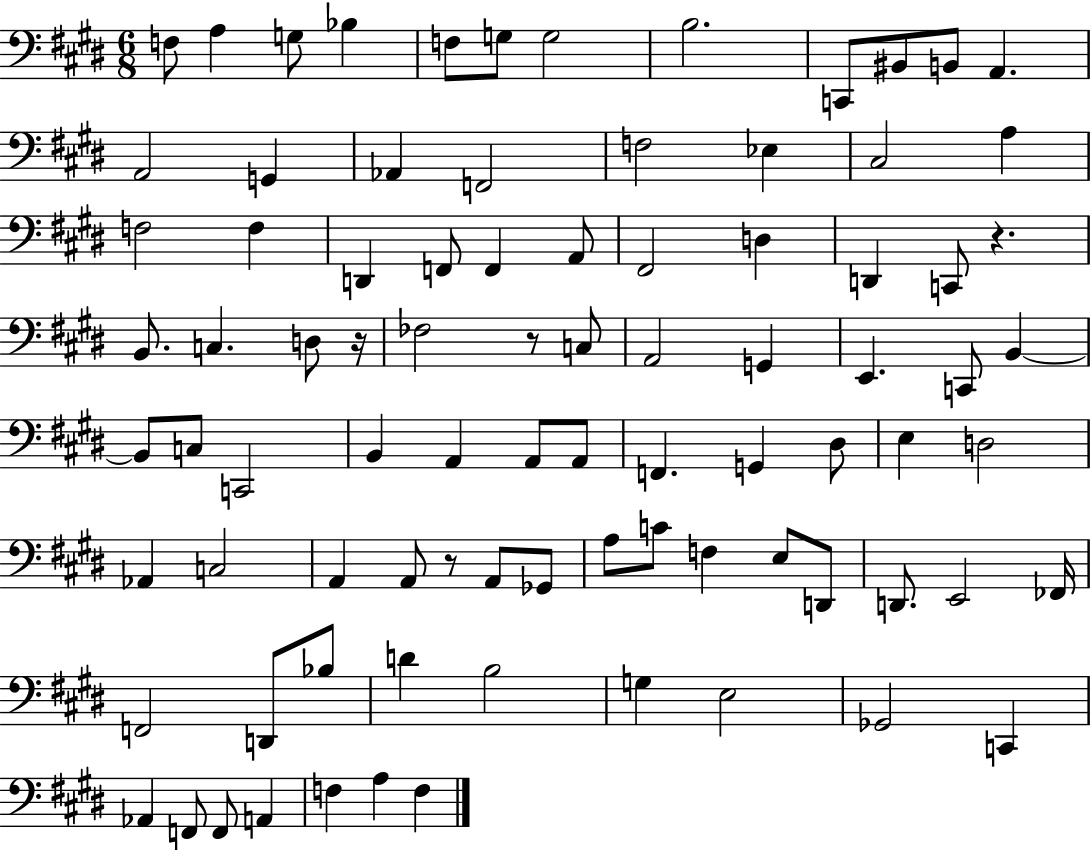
F3/e A3/q G3/e Bb3/q F3/e G3/e G3/h B3/h. C2/e B#2/e B2/e A2/q. A2/h G2/q Ab2/q F2/h F3/h Eb3/q C#3/h A3/q F3/h F3/q D2/q F2/e F2/q A2/e F#2/h D3/q D2/q C2/e R/q. B2/e. C3/q. D3/e R/s Fb3/h R/e C3/e A2/h G2/q E2/q. C2/e B2/q B2/e C3/e C2/h B2/q A2/q A2/e A2/e F2/q. G2/q D#3/e E3/q D3/h Ab2/q C3/h A2/q A2/e R/e A2/e Gb2/e A3/e C4/e F3/q E3/e D2/e D2/e. E2/h Fb2/s F2/h D2/e Bb3/e D4/q B3/h G3/q E3/h Gb2/h C2/q Ab2/q F2/e F2/e A2/q F3/q A3/q F3/q